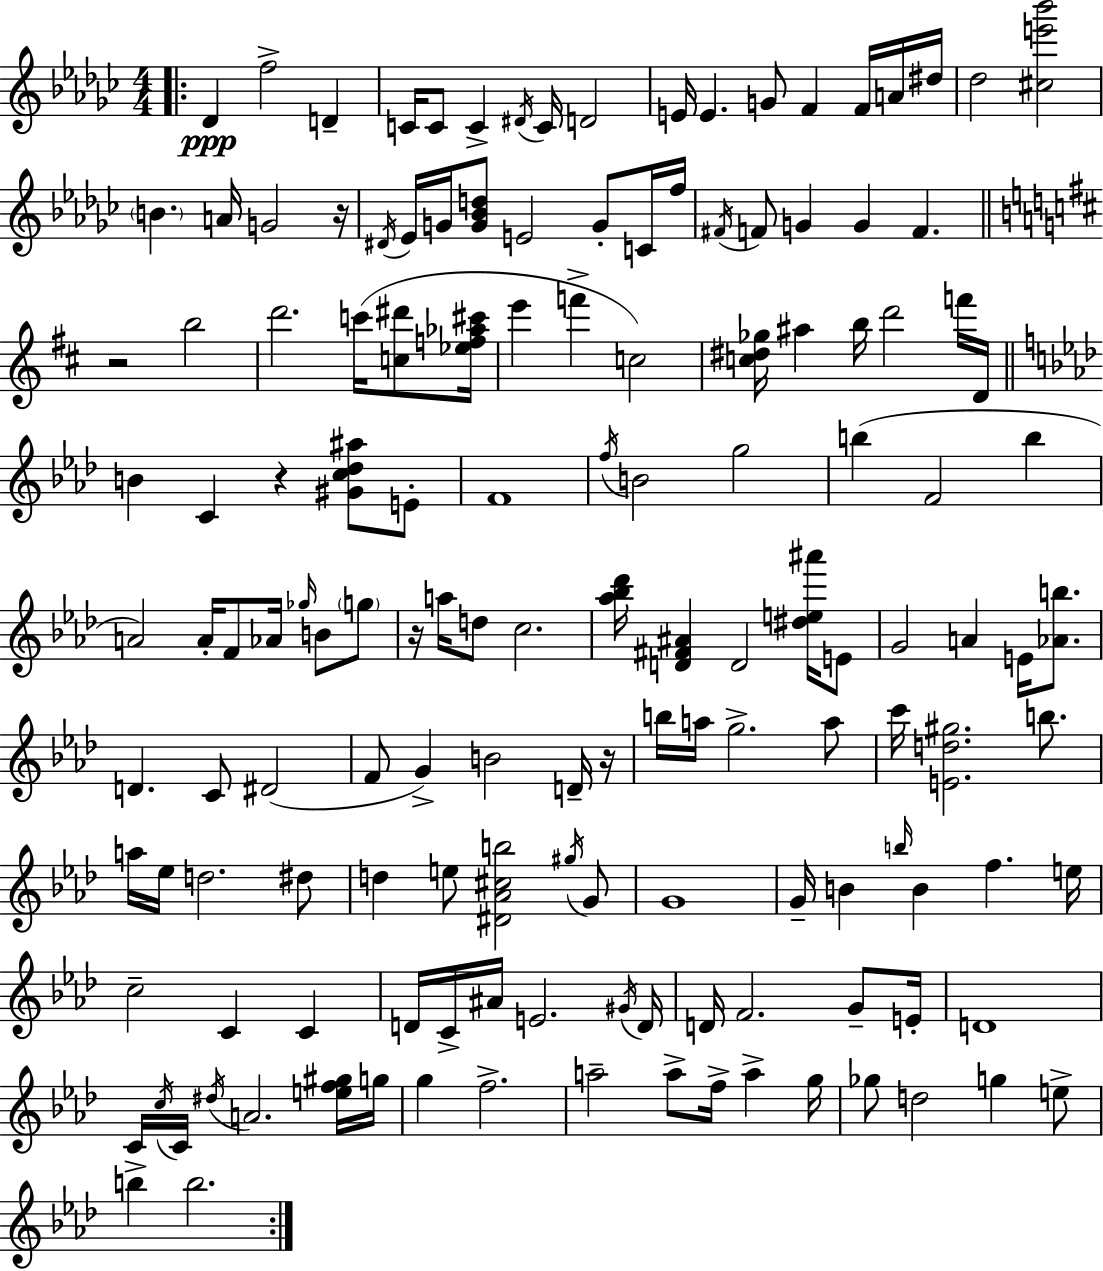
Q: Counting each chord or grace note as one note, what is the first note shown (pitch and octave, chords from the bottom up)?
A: Db4